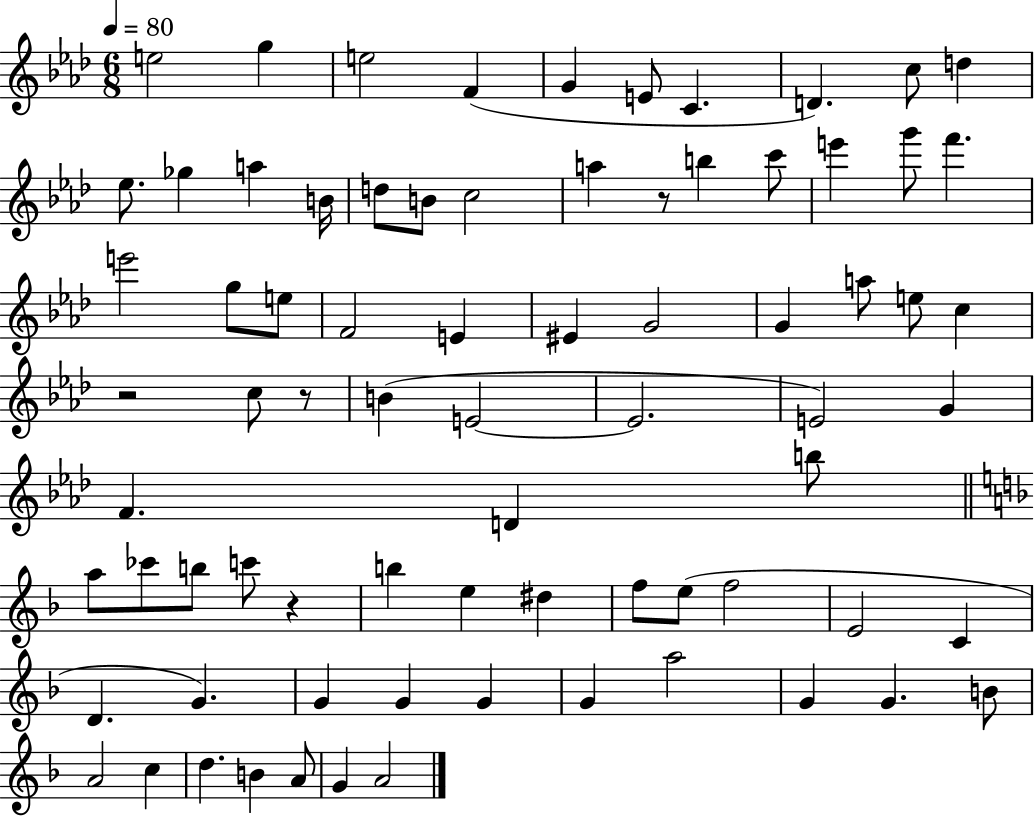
E5/h G5/q E5/h F4/q G4/q E4/e C4/q. D4/q. C5/e D5/q Eb5/e. Gb5/q A5/q B4/s D5/e B4/e C5/h A5/q R/e B5/q C6/e E6/q G6/e F6/q. E6/h G5/e E5/e F4/h E4/q E#4/q G4/h G4/q A5/e E5/e C5/q R/h C5/e R/e B4/q E4/h E4/h. E4/h G4/q F4/q. D4/q B5/e A5/e Cb6/e B5/e C6/e R/q B5/q E5/q D#5/q F5/e E5/e F5/h E4/h C4/q D4/q. G4/q. G4/q G4/q G4/q G4/q A5/h G4/q G4/q. B4/e A4/h C5/q D5/q. B4/q A4/e G4/q A4/h